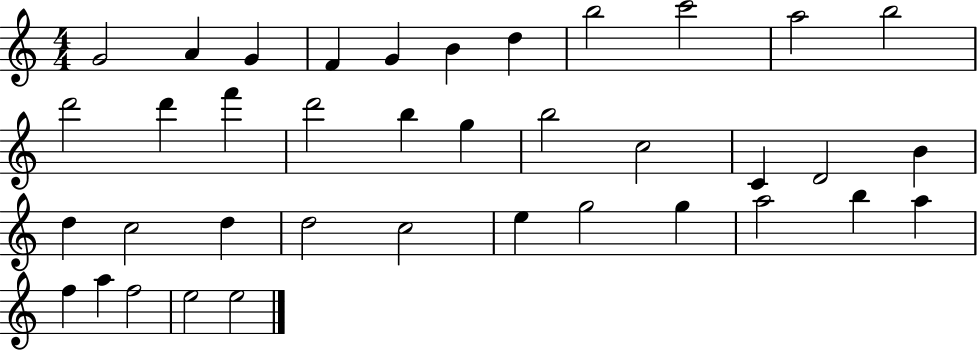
{
  \clef treble
  \numericTimeSignature
  \time 4/4
  \key c \major
  g'2 a'4 g'4 | f'4 g'4 b'4 d''4 | b''2 c'''2 | a''2 b''2 | \break d'''2 d'''4 f'''4 | d'''2 b''4 g''4 | b''2 c''2 | c'4 d'2 b'4 | \break d''4 c''2 d''4 | d''2 c''2 | e''4 g''2 g''4 | a''2 b''4 a''4 | \break f''4 a''4 f''2 | e''2 e''2 | \bar "|."
}